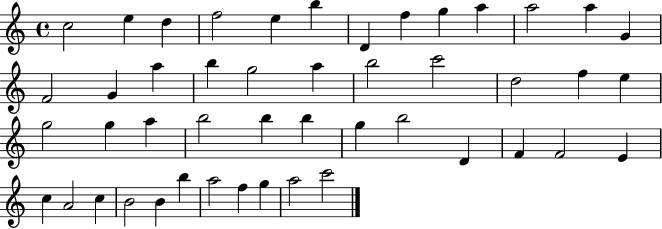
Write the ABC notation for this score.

X:1
T:
M:C
L:1/8
K:C
c4 e2 d2 | f4 e2 b2 | D2 f2 g2 a2 | a4 a2 G2 |
F4 G2 a2 | b2 g4 a2 | b4 c'4 | d4 f2 e2 |
g4 g2 a2 | b4 b2 b2 | g2 b4 D2 | F2 F4 E2 |
c2 A4 c2 | B4 B2 b2 | a4 f2 g2 | a4 c'4 |]